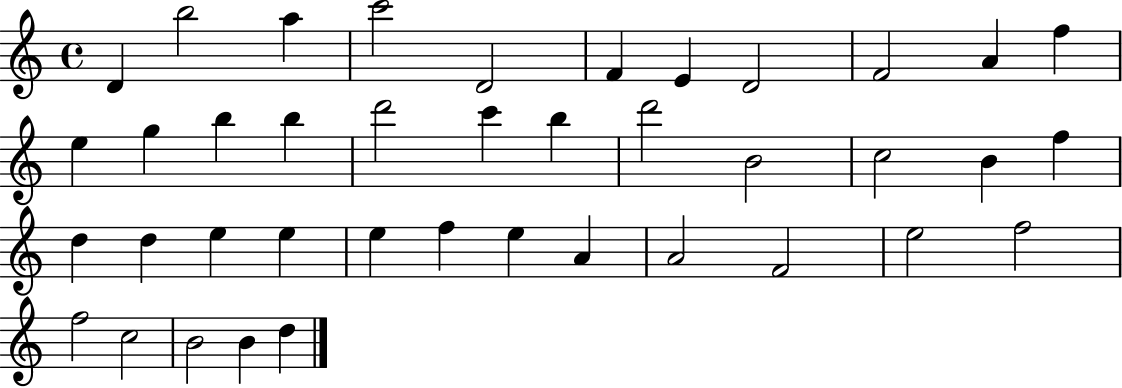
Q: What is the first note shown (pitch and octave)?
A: D4